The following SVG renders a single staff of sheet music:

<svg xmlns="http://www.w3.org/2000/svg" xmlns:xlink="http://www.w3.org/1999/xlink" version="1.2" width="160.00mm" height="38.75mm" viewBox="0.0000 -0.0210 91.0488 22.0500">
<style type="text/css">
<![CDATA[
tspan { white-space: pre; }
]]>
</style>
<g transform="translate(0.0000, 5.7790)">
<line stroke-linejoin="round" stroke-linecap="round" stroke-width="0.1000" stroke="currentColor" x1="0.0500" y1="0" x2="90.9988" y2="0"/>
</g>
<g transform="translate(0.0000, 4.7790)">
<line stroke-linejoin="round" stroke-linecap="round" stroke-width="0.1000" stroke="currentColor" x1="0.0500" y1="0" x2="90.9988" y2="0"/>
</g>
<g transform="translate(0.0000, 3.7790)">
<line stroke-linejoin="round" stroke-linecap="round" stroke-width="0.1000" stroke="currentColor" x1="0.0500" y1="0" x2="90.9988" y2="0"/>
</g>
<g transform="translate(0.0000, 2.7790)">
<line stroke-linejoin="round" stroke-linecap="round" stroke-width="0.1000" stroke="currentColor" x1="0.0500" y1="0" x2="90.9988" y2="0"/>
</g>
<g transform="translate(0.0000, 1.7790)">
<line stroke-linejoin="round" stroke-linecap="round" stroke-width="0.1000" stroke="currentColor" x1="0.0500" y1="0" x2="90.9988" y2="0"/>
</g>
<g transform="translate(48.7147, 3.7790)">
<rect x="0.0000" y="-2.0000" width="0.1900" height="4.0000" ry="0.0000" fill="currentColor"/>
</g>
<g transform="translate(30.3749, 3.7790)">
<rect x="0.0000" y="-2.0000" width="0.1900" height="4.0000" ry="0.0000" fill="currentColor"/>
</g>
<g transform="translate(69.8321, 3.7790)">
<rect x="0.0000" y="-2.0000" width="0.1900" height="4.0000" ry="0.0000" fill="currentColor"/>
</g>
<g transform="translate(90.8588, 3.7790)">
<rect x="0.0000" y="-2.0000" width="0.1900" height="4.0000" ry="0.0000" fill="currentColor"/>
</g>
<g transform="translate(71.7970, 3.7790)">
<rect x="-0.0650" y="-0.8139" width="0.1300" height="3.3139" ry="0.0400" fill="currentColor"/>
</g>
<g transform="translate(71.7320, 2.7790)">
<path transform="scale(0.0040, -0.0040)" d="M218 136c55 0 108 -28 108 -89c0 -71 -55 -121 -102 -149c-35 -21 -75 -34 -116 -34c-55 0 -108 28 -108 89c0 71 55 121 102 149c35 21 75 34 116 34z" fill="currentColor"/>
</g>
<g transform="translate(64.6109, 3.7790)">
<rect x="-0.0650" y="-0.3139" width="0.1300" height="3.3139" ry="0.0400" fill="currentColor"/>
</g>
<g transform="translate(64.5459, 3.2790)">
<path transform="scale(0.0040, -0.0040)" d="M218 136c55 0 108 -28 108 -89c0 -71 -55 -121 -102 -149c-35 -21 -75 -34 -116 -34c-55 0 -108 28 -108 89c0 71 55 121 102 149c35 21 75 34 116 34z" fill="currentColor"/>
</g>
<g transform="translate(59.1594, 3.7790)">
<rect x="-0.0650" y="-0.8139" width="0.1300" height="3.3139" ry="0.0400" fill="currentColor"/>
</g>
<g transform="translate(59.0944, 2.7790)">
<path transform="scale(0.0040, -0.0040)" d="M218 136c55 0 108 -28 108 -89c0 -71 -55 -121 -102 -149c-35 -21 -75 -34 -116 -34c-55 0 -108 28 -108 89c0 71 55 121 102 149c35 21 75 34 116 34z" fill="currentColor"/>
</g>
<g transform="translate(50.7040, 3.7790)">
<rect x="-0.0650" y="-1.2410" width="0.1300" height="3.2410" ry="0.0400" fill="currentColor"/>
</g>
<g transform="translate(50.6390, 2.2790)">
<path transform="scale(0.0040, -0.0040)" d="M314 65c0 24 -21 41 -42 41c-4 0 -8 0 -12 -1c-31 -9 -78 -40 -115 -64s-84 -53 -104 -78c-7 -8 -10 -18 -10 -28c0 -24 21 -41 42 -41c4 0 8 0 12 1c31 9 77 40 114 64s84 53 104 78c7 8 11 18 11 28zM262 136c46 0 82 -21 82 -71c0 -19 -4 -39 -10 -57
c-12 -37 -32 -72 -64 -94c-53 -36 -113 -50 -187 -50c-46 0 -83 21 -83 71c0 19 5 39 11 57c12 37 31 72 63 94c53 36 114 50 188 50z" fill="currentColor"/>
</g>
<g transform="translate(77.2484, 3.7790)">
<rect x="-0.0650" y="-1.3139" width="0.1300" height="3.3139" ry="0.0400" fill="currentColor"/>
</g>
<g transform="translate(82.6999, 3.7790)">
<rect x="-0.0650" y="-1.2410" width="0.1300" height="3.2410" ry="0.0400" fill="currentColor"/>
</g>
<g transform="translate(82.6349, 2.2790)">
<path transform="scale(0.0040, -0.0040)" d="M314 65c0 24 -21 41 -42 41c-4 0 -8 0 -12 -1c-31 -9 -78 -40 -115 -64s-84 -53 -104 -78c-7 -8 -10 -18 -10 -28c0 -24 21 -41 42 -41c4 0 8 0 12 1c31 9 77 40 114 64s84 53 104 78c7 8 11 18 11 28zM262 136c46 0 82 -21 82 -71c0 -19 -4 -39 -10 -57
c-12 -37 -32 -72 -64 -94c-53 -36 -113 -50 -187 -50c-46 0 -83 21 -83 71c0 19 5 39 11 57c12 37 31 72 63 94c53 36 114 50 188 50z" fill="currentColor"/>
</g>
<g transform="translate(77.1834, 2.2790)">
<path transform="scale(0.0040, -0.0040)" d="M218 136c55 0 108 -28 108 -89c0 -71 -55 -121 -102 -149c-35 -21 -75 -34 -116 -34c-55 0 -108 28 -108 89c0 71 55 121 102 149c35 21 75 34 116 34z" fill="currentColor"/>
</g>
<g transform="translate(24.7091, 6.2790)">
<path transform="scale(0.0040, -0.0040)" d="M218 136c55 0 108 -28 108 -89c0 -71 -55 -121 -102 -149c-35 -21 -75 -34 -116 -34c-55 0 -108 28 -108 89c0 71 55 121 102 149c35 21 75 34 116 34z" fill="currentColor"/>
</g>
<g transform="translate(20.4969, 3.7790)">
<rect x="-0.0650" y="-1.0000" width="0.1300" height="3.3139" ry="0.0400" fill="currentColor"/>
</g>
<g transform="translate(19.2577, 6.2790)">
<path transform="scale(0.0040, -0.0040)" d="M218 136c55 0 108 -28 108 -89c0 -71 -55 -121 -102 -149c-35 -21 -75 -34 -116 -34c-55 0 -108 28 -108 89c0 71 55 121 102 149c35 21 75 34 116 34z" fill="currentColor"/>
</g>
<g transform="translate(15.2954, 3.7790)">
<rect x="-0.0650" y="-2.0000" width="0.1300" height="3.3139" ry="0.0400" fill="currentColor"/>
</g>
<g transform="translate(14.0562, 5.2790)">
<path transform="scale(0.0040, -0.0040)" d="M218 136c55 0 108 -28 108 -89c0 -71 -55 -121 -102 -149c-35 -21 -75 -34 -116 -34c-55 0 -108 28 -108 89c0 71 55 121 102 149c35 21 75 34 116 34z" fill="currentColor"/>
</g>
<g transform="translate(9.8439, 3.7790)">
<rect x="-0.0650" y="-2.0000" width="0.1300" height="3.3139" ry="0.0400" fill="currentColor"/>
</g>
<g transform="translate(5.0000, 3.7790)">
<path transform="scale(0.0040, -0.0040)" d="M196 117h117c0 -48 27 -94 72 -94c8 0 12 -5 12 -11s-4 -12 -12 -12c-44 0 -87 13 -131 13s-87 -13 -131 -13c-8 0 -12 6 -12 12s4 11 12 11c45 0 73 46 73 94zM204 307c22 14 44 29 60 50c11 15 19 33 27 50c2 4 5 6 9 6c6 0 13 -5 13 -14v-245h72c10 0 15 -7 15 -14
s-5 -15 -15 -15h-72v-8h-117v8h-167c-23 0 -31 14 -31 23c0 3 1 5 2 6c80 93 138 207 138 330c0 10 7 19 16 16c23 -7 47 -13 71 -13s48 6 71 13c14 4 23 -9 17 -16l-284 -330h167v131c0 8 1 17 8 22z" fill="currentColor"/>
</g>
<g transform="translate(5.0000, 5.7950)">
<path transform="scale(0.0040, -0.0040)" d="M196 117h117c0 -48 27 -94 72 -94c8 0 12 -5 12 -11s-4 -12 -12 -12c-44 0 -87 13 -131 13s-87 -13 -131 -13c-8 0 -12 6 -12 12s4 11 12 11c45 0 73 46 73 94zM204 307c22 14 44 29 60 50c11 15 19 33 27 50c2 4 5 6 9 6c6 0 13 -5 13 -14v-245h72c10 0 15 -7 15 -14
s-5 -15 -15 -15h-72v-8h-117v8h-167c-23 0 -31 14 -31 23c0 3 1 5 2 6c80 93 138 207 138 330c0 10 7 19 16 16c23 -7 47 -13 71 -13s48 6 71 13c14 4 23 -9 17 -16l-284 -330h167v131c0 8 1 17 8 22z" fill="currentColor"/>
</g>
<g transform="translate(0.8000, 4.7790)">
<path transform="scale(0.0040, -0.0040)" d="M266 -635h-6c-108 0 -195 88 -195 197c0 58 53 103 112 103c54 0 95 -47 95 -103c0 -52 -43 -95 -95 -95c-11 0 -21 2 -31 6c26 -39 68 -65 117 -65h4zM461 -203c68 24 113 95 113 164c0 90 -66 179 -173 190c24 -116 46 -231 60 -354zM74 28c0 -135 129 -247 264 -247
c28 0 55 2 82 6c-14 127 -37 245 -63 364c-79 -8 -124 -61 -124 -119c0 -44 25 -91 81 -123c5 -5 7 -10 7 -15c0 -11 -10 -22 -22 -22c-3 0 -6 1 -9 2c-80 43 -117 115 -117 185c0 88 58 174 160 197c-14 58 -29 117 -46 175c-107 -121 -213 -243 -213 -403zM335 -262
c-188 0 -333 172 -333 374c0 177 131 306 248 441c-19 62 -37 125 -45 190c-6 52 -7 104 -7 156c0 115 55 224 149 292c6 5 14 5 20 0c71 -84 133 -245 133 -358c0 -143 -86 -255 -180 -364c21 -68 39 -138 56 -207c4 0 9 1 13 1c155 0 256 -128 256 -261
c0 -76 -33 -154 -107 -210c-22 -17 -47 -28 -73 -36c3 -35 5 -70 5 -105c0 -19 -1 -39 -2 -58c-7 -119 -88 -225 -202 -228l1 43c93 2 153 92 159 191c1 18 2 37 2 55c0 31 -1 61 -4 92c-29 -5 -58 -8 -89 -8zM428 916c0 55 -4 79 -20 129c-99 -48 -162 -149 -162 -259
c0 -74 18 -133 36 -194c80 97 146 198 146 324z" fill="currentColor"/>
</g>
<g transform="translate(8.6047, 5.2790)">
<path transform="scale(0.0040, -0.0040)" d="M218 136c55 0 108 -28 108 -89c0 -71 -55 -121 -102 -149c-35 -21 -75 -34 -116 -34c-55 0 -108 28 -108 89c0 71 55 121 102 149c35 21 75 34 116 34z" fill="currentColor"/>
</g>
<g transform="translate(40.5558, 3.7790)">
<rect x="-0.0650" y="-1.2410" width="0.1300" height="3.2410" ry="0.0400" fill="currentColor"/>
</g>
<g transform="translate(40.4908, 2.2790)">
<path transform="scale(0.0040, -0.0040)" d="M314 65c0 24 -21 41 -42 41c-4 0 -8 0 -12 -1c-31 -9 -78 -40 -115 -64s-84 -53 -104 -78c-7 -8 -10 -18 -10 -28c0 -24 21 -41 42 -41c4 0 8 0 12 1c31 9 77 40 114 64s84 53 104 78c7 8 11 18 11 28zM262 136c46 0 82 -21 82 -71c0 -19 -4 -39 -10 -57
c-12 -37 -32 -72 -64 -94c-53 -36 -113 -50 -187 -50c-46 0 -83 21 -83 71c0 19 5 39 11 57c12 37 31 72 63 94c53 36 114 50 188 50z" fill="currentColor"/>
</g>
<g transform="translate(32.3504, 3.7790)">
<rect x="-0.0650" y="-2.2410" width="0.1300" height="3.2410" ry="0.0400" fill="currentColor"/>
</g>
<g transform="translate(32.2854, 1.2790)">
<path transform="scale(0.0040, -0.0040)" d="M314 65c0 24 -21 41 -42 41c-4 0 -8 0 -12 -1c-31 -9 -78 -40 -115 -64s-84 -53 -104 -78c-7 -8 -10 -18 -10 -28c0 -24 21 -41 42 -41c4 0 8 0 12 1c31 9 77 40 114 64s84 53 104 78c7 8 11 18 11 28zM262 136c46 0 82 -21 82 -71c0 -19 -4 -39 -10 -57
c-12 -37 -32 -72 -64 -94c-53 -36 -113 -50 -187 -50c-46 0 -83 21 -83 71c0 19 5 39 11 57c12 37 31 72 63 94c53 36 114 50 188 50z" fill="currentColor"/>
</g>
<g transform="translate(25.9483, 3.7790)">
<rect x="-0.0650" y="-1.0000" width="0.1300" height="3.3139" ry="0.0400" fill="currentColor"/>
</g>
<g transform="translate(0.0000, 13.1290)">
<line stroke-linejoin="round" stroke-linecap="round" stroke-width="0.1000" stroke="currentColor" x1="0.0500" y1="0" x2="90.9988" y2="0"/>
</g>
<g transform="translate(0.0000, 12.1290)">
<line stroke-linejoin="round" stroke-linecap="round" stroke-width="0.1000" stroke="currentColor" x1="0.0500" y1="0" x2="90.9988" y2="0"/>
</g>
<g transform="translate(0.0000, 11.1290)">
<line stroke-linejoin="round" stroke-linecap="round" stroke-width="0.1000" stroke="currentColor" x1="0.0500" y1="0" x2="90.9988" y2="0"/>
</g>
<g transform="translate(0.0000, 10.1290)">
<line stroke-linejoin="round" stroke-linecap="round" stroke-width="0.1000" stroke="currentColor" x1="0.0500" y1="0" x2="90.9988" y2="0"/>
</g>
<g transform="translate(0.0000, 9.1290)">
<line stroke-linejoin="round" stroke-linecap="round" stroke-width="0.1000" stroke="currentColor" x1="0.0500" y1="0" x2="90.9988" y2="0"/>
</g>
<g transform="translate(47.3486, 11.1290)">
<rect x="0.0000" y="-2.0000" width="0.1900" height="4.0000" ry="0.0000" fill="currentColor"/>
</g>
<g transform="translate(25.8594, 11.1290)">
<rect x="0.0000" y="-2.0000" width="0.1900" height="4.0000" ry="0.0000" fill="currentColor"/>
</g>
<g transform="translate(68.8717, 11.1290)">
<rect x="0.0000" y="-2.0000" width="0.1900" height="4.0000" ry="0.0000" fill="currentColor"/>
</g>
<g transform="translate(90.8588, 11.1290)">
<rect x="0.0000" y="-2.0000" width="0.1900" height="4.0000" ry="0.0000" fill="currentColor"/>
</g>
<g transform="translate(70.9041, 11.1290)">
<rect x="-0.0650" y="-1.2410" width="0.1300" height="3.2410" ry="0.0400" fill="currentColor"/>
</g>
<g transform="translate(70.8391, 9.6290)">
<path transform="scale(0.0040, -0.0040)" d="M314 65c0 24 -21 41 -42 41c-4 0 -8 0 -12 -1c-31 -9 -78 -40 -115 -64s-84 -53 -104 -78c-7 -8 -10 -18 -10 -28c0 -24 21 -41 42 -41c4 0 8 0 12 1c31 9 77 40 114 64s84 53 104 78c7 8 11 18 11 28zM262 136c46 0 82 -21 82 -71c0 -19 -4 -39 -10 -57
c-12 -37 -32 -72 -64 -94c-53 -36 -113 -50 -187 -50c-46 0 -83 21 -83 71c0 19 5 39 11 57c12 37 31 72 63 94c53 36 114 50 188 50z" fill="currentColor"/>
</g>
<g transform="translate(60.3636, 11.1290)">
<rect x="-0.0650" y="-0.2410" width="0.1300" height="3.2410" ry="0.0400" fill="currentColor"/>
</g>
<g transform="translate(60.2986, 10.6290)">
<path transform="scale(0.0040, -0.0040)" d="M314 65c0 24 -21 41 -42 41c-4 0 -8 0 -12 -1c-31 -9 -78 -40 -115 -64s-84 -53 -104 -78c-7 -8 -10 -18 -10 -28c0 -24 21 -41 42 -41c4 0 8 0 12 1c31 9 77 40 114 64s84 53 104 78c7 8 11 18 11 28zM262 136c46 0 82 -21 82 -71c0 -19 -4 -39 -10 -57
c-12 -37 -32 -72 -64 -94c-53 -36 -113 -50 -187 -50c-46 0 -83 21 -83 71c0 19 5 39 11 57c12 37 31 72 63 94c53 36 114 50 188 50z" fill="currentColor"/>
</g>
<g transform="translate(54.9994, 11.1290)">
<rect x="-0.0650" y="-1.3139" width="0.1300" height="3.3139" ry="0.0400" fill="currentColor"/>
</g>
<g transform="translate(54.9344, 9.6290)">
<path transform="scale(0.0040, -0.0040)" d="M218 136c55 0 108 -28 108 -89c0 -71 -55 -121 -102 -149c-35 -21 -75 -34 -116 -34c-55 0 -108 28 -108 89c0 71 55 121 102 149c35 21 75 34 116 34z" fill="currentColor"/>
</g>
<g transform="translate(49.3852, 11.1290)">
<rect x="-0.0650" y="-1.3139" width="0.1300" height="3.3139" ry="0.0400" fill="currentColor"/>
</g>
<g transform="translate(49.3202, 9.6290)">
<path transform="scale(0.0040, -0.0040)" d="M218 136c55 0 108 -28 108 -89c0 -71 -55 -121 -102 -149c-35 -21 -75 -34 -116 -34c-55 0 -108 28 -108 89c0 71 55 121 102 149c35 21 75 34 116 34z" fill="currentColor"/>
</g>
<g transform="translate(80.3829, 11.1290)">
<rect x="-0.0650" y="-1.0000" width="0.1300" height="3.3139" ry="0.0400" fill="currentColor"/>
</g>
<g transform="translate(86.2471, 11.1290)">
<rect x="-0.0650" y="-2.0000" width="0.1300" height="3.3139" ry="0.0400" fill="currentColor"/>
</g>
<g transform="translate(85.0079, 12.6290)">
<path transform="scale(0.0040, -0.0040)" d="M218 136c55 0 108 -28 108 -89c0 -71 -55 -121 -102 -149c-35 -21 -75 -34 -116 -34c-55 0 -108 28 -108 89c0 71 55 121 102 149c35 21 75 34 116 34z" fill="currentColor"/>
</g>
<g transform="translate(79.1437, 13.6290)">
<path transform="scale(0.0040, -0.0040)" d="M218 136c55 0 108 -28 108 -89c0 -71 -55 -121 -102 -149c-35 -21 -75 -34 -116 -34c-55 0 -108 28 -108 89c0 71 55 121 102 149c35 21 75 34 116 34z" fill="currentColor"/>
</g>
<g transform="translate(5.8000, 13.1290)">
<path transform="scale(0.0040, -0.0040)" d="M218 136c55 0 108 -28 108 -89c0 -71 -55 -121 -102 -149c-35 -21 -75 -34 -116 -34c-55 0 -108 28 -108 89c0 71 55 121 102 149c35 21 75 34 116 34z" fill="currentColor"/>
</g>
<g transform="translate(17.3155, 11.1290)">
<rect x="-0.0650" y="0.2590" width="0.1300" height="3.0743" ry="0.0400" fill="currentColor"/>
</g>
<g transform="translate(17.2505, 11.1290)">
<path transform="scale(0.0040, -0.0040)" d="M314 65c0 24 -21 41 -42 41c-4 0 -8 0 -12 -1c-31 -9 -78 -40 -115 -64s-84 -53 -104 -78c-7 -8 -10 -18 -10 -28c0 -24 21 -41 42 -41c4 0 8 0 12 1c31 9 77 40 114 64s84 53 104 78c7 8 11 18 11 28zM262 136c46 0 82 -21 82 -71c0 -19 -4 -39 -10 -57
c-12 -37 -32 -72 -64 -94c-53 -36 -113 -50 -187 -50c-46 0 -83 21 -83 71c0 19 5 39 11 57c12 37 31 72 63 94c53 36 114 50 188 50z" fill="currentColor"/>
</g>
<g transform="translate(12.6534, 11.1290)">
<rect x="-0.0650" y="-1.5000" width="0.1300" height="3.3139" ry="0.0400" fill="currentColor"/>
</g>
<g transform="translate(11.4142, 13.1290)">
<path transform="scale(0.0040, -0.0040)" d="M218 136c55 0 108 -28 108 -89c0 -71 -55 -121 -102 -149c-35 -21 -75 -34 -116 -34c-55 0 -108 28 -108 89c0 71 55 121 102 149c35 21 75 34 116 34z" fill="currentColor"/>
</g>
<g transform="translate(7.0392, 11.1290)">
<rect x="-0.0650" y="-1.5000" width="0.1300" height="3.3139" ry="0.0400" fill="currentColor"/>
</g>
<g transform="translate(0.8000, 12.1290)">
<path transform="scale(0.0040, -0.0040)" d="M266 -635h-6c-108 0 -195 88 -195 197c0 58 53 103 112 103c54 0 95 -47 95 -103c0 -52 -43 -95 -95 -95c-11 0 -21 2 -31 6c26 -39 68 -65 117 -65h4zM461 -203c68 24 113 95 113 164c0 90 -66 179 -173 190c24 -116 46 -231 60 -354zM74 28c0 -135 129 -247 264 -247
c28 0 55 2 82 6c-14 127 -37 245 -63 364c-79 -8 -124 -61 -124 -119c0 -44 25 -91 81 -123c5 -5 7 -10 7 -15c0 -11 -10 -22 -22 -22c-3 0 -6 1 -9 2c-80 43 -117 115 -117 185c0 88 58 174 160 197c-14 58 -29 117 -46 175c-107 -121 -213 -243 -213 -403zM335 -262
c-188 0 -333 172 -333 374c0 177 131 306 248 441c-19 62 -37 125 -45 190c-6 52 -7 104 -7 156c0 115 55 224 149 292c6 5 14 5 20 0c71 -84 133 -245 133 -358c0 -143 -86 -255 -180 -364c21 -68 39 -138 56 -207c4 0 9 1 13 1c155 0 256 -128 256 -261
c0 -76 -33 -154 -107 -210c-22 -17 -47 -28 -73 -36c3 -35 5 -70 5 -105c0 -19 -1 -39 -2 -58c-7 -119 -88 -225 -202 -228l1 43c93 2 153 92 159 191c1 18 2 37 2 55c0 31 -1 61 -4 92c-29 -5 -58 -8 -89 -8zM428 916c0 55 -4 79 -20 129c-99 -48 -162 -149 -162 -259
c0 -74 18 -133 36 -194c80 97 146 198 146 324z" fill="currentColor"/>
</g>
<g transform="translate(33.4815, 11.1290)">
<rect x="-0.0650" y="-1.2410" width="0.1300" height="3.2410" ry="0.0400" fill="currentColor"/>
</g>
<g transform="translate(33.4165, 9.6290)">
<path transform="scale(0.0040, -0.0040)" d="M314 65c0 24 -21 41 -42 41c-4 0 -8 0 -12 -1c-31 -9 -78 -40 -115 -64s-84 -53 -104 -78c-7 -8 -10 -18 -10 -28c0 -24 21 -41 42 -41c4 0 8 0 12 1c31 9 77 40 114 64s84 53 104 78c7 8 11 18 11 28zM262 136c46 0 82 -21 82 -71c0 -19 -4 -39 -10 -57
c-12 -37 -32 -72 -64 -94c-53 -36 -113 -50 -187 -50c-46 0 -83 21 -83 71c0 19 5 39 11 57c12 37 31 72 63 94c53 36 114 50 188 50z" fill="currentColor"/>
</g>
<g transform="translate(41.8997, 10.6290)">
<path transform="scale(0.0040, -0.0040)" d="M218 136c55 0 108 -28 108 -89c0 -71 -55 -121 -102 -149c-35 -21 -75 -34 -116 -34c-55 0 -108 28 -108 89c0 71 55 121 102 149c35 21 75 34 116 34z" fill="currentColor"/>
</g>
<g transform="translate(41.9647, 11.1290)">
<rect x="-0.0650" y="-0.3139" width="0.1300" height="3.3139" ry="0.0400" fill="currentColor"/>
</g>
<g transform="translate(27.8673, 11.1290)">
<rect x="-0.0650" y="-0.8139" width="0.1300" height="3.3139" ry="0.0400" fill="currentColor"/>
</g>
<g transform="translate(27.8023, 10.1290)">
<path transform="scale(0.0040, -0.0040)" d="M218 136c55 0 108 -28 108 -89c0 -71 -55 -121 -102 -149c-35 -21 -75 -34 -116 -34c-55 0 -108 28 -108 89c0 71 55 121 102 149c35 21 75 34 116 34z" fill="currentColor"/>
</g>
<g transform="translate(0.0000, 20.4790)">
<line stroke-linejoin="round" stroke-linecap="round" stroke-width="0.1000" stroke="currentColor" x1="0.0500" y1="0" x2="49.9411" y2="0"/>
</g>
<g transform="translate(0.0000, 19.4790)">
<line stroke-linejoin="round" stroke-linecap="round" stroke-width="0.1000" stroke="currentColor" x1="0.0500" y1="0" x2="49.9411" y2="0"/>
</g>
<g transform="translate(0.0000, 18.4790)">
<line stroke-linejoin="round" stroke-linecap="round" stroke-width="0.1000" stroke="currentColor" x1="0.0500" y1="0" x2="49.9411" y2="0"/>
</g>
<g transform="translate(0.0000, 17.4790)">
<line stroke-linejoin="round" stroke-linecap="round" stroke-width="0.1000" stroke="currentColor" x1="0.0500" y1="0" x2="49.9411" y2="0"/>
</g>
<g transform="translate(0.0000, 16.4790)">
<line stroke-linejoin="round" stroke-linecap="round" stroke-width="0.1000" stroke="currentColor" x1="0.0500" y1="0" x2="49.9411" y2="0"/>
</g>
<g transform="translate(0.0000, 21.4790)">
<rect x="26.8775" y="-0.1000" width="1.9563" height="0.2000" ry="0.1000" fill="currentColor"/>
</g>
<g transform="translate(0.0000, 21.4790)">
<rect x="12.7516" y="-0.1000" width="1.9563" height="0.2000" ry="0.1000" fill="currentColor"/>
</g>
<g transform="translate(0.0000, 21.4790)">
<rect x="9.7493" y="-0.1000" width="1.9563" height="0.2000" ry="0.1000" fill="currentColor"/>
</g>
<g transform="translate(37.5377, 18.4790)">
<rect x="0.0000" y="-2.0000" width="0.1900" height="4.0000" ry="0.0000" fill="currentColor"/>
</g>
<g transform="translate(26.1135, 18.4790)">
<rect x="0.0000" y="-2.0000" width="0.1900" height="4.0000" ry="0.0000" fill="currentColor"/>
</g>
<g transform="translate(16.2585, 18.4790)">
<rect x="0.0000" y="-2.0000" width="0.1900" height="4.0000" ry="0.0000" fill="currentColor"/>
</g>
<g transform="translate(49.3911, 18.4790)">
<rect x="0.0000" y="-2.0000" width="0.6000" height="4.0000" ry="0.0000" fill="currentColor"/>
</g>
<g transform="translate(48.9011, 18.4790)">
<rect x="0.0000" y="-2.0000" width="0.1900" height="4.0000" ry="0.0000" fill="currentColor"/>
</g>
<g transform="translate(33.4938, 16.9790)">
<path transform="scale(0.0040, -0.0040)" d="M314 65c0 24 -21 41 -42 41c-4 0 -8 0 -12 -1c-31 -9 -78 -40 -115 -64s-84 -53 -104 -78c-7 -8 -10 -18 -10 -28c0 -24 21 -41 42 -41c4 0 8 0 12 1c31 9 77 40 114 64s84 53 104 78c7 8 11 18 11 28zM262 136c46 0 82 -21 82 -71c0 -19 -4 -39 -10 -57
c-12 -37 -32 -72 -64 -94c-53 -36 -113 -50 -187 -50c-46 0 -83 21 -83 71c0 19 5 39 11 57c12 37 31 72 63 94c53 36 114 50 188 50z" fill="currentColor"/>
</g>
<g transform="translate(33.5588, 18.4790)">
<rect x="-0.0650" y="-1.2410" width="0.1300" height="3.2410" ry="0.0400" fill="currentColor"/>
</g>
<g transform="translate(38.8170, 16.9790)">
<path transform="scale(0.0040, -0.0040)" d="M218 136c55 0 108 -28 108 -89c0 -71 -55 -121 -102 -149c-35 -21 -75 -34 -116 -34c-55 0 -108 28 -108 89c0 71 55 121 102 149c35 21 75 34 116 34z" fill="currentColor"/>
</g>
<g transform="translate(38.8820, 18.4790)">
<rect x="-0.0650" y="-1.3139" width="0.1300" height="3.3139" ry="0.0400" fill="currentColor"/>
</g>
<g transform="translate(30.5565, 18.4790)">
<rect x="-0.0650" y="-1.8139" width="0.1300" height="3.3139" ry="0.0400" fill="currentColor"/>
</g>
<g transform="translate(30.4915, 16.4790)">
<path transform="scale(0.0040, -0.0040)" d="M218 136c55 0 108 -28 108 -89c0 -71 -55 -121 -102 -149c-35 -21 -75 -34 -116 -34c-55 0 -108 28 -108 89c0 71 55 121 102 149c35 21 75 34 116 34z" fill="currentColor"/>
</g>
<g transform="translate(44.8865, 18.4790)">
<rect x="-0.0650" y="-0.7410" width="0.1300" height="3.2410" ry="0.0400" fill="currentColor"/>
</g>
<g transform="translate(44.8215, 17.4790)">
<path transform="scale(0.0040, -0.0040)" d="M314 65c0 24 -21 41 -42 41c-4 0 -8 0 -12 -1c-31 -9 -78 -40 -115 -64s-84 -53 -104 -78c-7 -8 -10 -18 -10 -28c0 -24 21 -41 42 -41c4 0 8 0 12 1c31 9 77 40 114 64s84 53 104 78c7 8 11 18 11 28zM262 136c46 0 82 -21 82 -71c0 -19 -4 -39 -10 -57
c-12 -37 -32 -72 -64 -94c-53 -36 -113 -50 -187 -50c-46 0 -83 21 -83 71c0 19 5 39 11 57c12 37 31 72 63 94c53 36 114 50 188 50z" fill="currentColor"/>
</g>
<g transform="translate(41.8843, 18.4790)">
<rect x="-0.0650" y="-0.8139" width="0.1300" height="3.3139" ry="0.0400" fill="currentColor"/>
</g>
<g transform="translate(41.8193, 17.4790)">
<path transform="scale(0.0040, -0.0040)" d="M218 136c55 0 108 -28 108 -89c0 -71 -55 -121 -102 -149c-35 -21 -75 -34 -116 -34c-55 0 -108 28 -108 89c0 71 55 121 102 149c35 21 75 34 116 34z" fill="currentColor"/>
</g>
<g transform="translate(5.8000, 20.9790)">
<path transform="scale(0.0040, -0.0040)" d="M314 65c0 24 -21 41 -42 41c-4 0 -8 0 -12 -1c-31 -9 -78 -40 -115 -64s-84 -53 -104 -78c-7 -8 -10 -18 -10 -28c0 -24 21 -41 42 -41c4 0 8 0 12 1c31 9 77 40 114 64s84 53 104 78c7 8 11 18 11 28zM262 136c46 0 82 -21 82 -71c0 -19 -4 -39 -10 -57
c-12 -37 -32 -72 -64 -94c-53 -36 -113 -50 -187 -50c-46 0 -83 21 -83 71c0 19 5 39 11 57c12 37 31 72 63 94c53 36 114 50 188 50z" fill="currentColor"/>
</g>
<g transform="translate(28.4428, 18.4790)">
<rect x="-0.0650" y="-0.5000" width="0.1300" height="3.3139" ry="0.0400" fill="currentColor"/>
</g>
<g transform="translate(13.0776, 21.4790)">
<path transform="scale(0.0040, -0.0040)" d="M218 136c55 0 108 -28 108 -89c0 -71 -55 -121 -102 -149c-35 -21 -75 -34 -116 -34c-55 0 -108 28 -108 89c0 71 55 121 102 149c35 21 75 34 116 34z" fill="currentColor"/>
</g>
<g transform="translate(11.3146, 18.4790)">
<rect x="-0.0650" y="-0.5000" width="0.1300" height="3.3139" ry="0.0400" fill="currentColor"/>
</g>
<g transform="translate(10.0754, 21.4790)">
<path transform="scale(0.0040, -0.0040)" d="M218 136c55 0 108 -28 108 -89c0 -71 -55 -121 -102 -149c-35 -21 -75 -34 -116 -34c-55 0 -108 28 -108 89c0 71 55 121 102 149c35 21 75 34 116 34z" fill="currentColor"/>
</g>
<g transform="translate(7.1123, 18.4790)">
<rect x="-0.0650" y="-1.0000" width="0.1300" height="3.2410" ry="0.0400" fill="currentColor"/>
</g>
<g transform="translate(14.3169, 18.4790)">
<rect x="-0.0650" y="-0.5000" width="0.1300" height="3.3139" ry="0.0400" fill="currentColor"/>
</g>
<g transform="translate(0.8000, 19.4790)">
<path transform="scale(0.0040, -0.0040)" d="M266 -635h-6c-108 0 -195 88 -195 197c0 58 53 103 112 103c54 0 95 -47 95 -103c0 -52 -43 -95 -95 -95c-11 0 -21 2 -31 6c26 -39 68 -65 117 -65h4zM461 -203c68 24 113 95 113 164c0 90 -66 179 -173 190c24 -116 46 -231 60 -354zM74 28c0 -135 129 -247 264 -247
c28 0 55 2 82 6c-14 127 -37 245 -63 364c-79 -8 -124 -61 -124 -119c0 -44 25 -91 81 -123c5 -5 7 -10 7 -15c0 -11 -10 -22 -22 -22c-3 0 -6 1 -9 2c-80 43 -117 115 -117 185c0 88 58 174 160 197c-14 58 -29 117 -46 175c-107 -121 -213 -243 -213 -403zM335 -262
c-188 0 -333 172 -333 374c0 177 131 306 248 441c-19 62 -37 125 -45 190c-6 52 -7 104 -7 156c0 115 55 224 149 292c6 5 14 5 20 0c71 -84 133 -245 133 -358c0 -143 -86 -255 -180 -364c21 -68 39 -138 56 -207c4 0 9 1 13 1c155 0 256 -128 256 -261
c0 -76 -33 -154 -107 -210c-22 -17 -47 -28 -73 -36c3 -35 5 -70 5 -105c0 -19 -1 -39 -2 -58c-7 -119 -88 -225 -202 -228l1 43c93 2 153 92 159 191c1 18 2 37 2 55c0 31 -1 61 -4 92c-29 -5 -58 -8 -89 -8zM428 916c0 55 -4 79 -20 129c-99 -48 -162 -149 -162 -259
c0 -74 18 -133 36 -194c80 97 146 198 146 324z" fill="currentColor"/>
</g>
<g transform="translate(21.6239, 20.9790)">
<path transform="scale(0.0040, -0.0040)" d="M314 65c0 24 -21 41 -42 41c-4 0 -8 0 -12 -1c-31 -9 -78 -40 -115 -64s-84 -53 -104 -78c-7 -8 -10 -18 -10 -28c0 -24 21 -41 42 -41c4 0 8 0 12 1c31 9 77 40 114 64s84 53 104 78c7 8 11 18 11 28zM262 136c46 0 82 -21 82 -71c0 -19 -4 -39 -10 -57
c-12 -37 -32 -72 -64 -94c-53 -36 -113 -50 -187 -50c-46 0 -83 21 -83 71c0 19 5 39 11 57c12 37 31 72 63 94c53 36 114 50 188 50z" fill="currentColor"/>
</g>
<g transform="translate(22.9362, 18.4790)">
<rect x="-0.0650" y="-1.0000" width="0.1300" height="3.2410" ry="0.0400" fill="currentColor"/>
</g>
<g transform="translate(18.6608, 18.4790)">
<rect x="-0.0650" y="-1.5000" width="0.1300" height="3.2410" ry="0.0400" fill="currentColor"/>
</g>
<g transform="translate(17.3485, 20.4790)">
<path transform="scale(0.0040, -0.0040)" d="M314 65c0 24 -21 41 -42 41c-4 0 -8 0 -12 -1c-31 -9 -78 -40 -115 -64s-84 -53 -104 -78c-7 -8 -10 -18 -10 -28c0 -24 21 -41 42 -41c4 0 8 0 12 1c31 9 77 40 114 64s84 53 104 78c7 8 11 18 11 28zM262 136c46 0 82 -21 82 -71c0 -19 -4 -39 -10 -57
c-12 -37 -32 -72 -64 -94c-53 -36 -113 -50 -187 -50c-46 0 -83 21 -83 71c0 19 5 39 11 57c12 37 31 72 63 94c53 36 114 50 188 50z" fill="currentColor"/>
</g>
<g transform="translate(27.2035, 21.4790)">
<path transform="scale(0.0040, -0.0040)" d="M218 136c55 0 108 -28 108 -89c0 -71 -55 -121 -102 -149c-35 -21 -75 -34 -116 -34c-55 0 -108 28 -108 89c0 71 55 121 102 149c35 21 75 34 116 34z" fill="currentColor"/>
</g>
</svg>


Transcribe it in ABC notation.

X:1
T:
M:4/4
L:1/8
K:C
F2 F2 D2 D2 | g4 e4 | e4 d2 c2 | d2 e2 e4 |
E2 E2 B4 | d2 e4 c2 | e2 e2 c4 | e4 D2 F2 |
D4 C2 C2 | E4 D4 | C2 f2 e4 | e2 d2 d4 |]